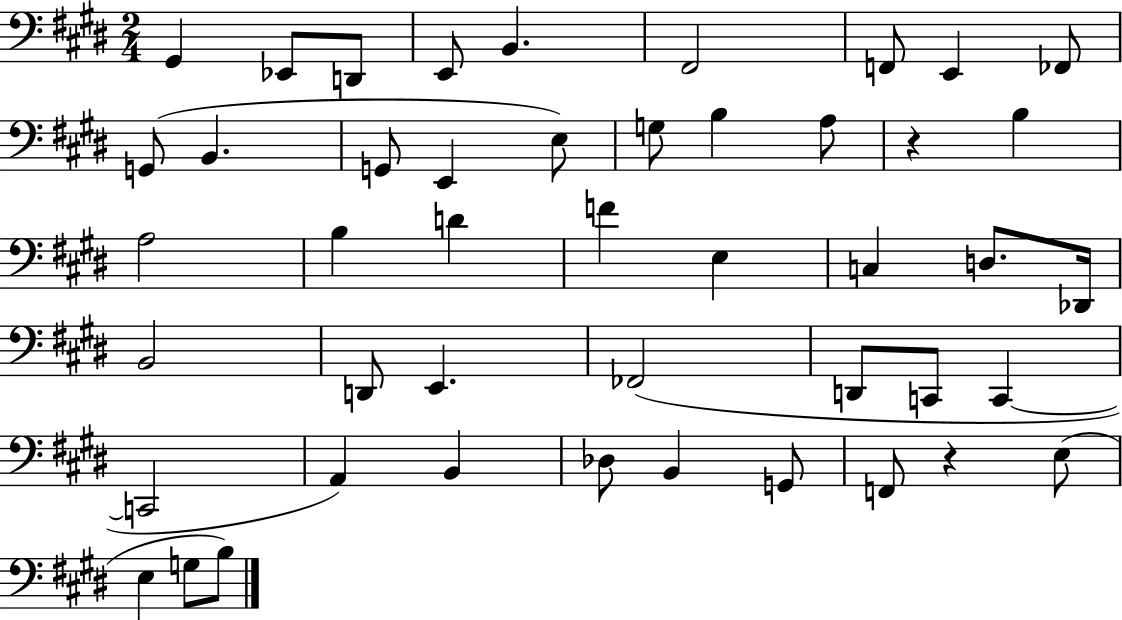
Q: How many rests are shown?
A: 2